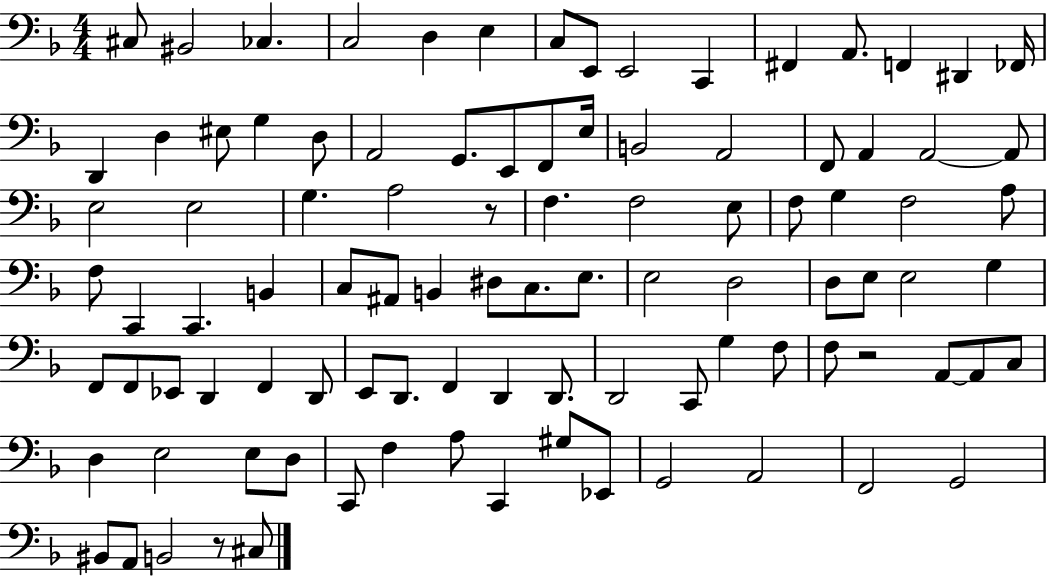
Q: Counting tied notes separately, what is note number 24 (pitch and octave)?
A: F2